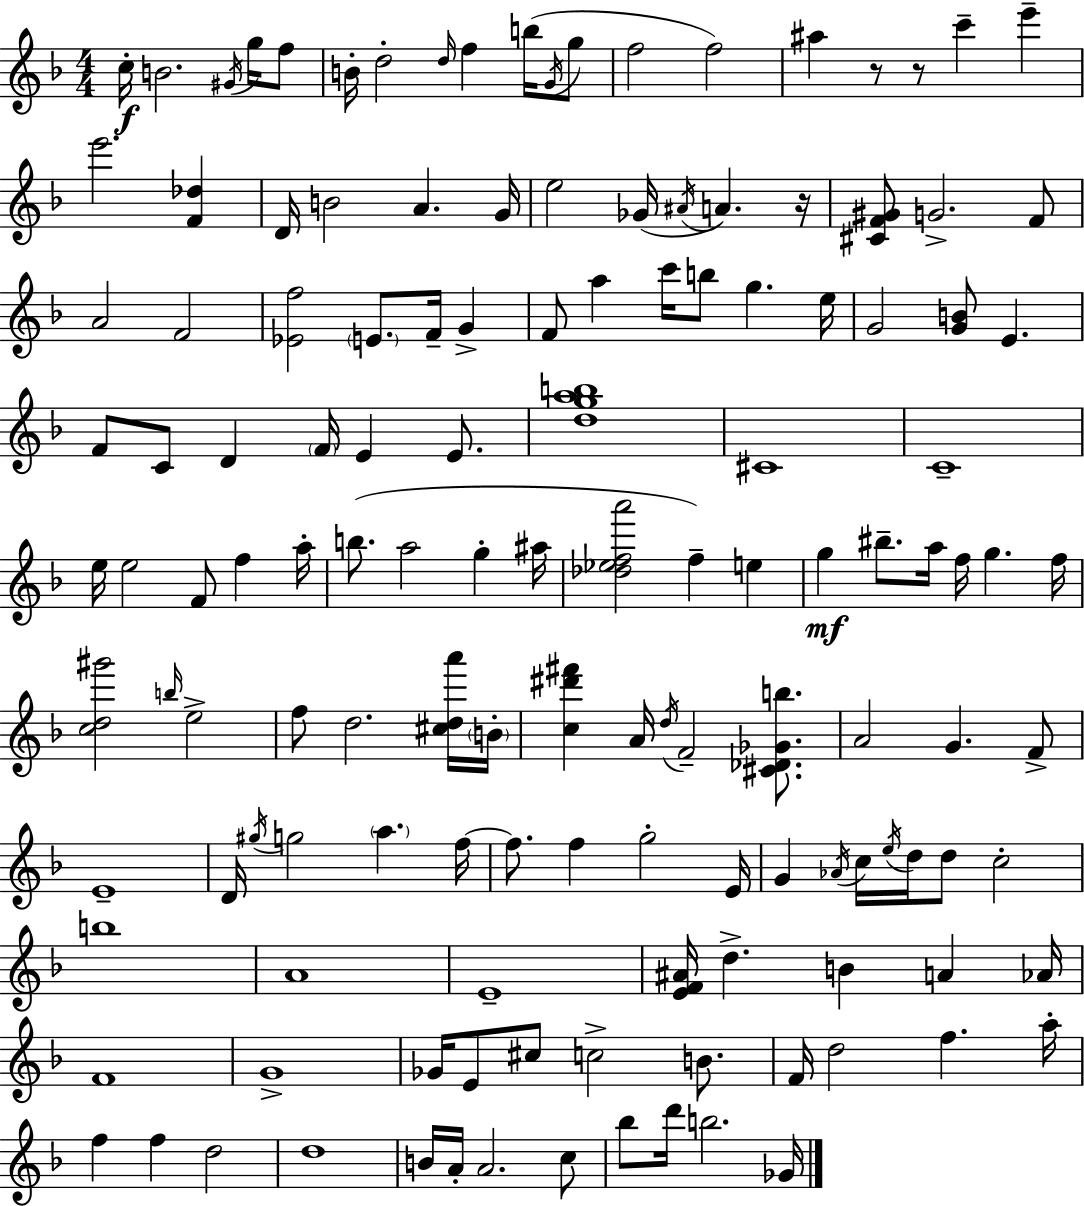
{
  \clef treble
  \numericTimeSignature
  \time 4/4
  \key f \major
  c''16-.\f b'2. \acciaccatura { gis'16 } g''16 f''8 | b'16-. d''2-. \grace { d''16 } f''4 b''16( \acciaccatura { g'16 } g''8 | f''2 f''2) | ais''4 r8 r8 c'''4-- e'''4-- | \break e'''2. <f' des''>4 | d'16 b'2 a'4. g'16 | e''2 ges'16( \acciaccatura { ais'16 } a'4.) r16 | <cis' f' gis'>8 g'2.-> f'8 | \break a'2 f'2 | <ees' f''>2 \parenthesize e'8. f'16-- g'4-> | f'8 a''4 c'''16 b''8 g''4. e''16 | g'2 <g' b'>8 e'4. | \break f'8 c'8 d'4 \parenthesize f'16 e'4 e'8. | <d'' g'' a'' b''>1 | cis'1 | c'1-- | \break e''16 e''2 f'8 f''4 a''16-. | b''8.( a''2 g''4-. ais''16 | <des'' ees'' f'' a'''>2 f''4--) e''4 | g''4\mf bis''8.-- a''16 f''16 g''4. f''16 | \break <c'' d'' gis'''>2 \grace { b''16 } e''2-> | f''8 d''2. <cis'' d'' a'''>16 \parenthesize b'16-. | <c'' dis''' fis'''>4 a'16 \acciaccatura { d''16 } f'2-- <cis' des' ges' b''>8. | a'2 g'4. f'8-> | \break e'1-- | d'16 \acciaccatura { gis''16 } g''2 \parenthesize a''4. f''16~ | f''8. f''4 g''2-. e'16 | g'4 \acciaccatura { aes'16 } c''16 \acciaccatura { e''16 } d''16 d''8 c''2-. | \break b''1 | a'1 | e'1-- | <e' f' ais'>16 d''4.-> b'4 a'4 aes'16 | \break f'1 | g'1-> | ges'16 e'8 cis''8 c''2-> b'8. | f'16 d''2 f''4. a''16-. | \break f''4 f''4 d''2 | d''1 | b'16 a'16-. a'2. c''8 | bes''8 d'''16 b''2. ges'16 | \break \bar "|."
}